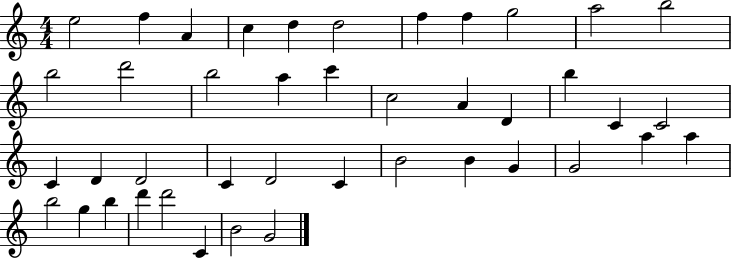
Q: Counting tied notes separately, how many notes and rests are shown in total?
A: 42